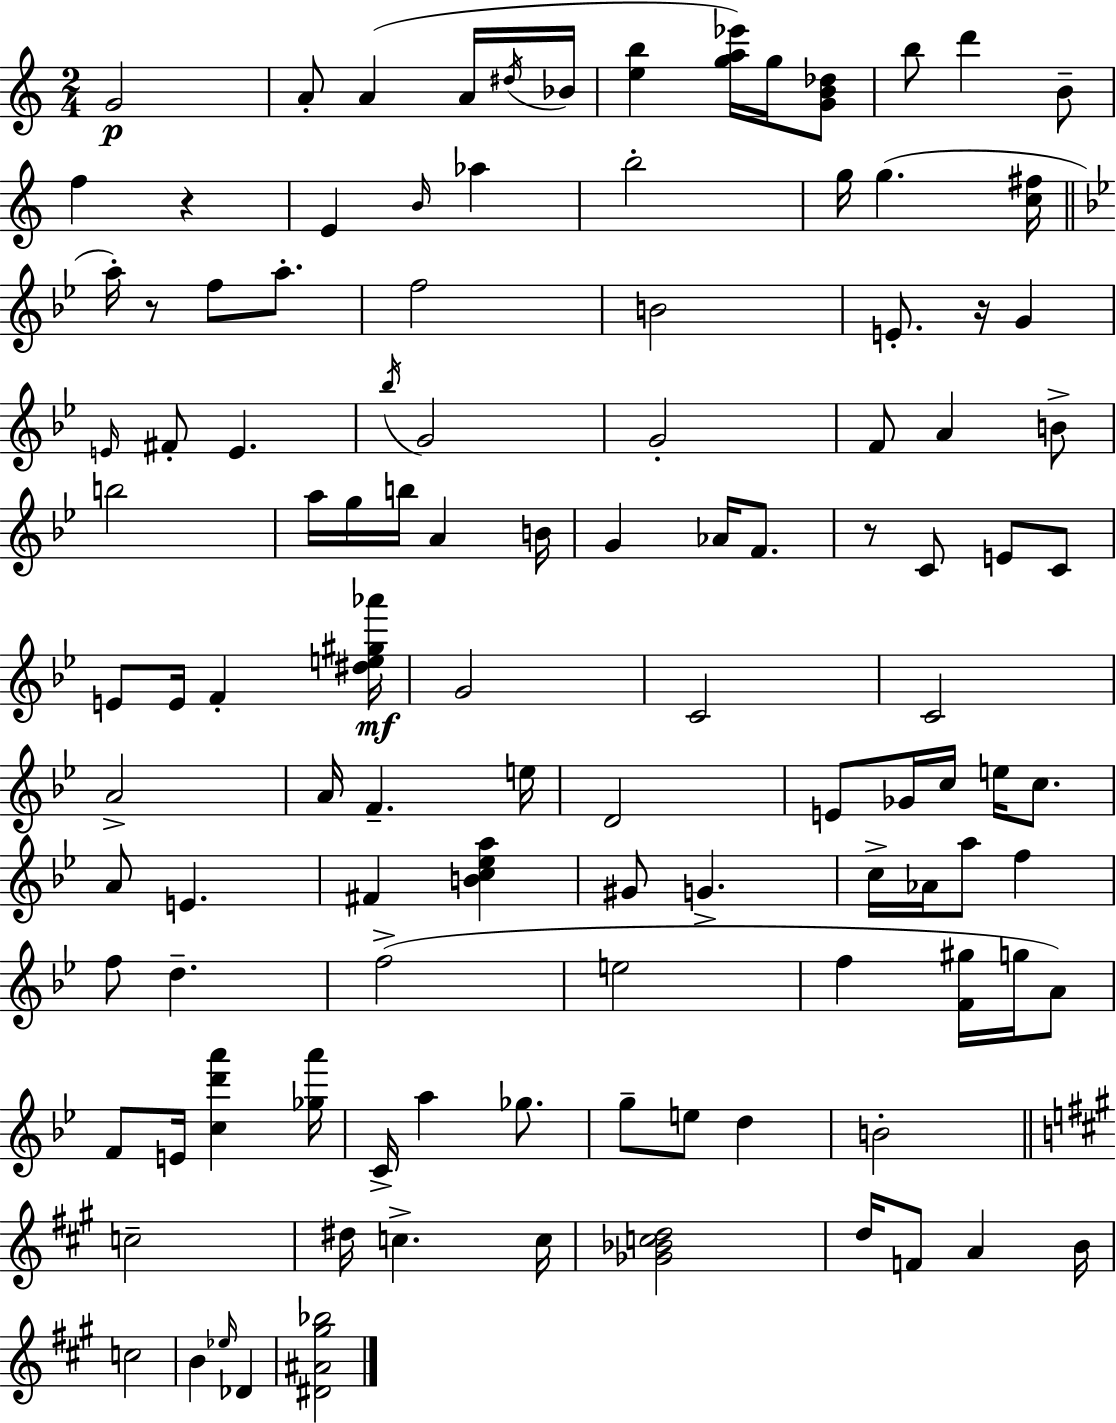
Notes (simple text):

G4/h A4/e A4/q A4/s {D#5/s} Bb4/s [E5,B5]/q [G5,A5,Eb6]/s G5/s [G4,B4,Db5]/e B5/e D6/q B4/e F5/q R/q E4/q {B4/s} Ab5/q B5/h G5/s G5/q. [C5,F#5]/s A5/s R/e F5/e A5/e. F5/h B4/h E4/e. R/s G4/q {E4/s} F#4/e E4/q. {Bb5/s} G4/h G4/h F4/e A4/q B4/e B5/h A5/s G5/s B5/s A4/q B4/s G4/q Ab4/s F4/e. R/e C4/e E4/e C4/e E4/e E4/s F4/q [D#5,E5,G#5,Ab6]/s G4/h C4/h C4/h A4/h A4/s F4/q. E5/s D4/h E4/e Gb4/s C5/s E5/s C5/e. A4/e E4/q. F#4/q [B4,C5,Eb5,A5]/q G#4/e G4/q. C5/s Ab4/s A5/e F5/q F5/e D5/q. F5/h E5/h F5/q [F4,G#5]/s G5/s A4/e F4/e E4/s [C5,D6,A6]/q [Gb5,A6]/s C4/s A5/q Gb5/e. G5/e E5/e D5/q B4/h C5/h D#5/s C5/q. C5/s [Gb4,Bb4,C5,D5]/h D5/s F4/e A4/q B4/s C5/h B4/q {Eb5/s} Db4/q [D#4,A#4,G#5,Bb5]/h